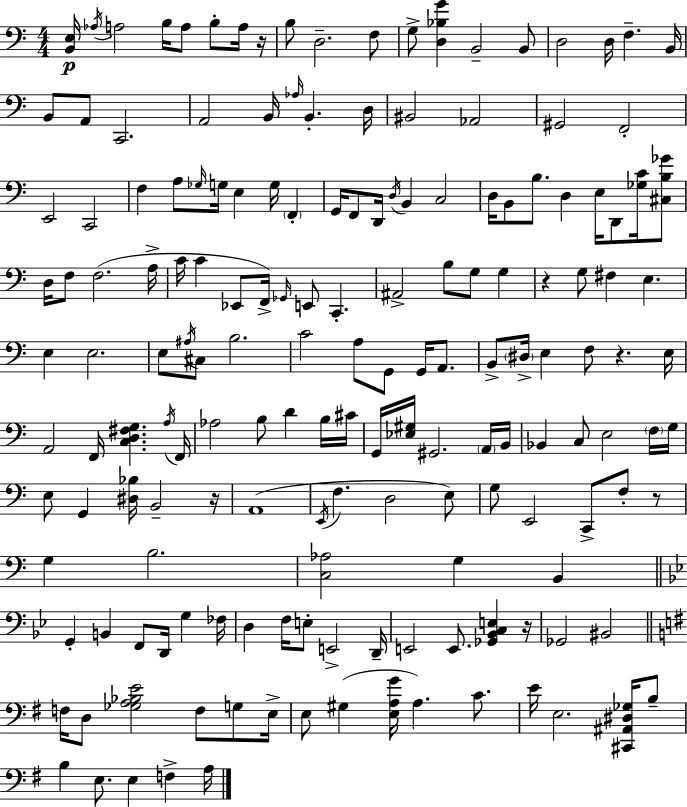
[B2,E3]/s {Ab3/s} A3/h B3/s A3/e B3/e A3/s R/s B3/e D3/h. F3/e G3/e [D3,Bb3,G4]/q B2/h B2/e D3/h D3/s F3/q. B2/s B2/e A2/e C2/h. A2/h B2/s {Ab3/s} B2/q. D3/s B#2/h Ab2/h G#2/h F2/h E2/h C2/h F3/q A3/e {Gb3/s} G3/s E3/q G3/s F2/q G2/s F2/e D2/s {D3/s} B2/q C3/h D3/s B2/e B3/e. D3/q E3/s D2/e [Gb3,C4]/s [C#3,B3,Gb4]/e D3/s F3/e F3/h. A3/s C4/s C4/q Eb2/e F2/s {Gb2/s} E2/e C2/q. A#2/h B3/e G3/e G3/q R/q G3/e F#3/q E3/q. E3/q E3/h. E3/e {A#3/s} C#3/e B3/h. C4/h A3/e G2/e G2/s A2/e. B2/e D#3/s E3/q F3/e R/q. E3/s A2/h F2/s [C3,D3,F#3,G3]/q. {A3/s} F2/s Ab3/h B3/e D4/q B3/s C#4/s G2/s [Eb3,G#3]/s G#2/h. A2/s B2/s Bb2/q C3/e E3/h F3/s G3/s E3/e G2/q [D#3,Bb3]/s B2/h R/s A2/w {E2/s} F3/q. D3/h E3/e G3/e E2/h C2/e F3/e R/e G3/q B3/h. [C3,Ab3]/h G3/q B2/q G2/q B2/q F2/e D2/s G3/q Fb3/s D3/q F3/s E3/e E2/h D2/s E2/h E2/e. [Gb2,Bb2,C3,E3]/q R/s Gb2/h B#2/h F3/s D3/e [Gb3,A3,Bb3,E4]/h F3/e G3/e E3/s E3/e G#3/q [E3,A3,G4]/s A3/q. C4/e. E4/s E3/h. [C#2,A#2,D#3,Gb3]/s B3/e B3/q E3/e. E3/q F3/q A3/s